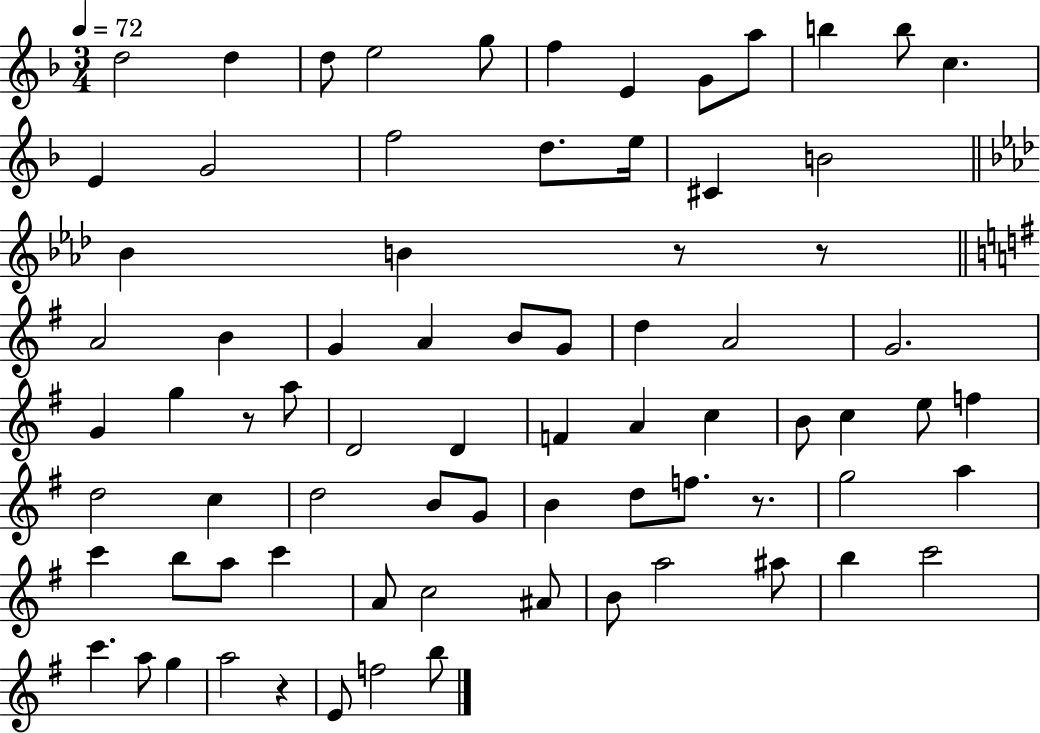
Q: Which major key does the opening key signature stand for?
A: F major